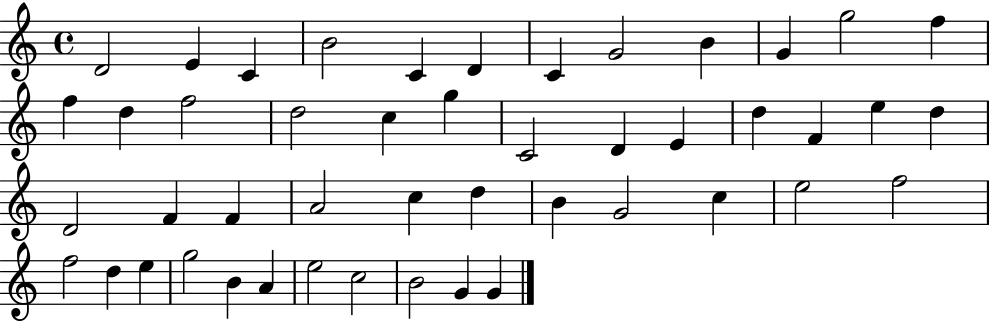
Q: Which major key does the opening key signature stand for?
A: C major